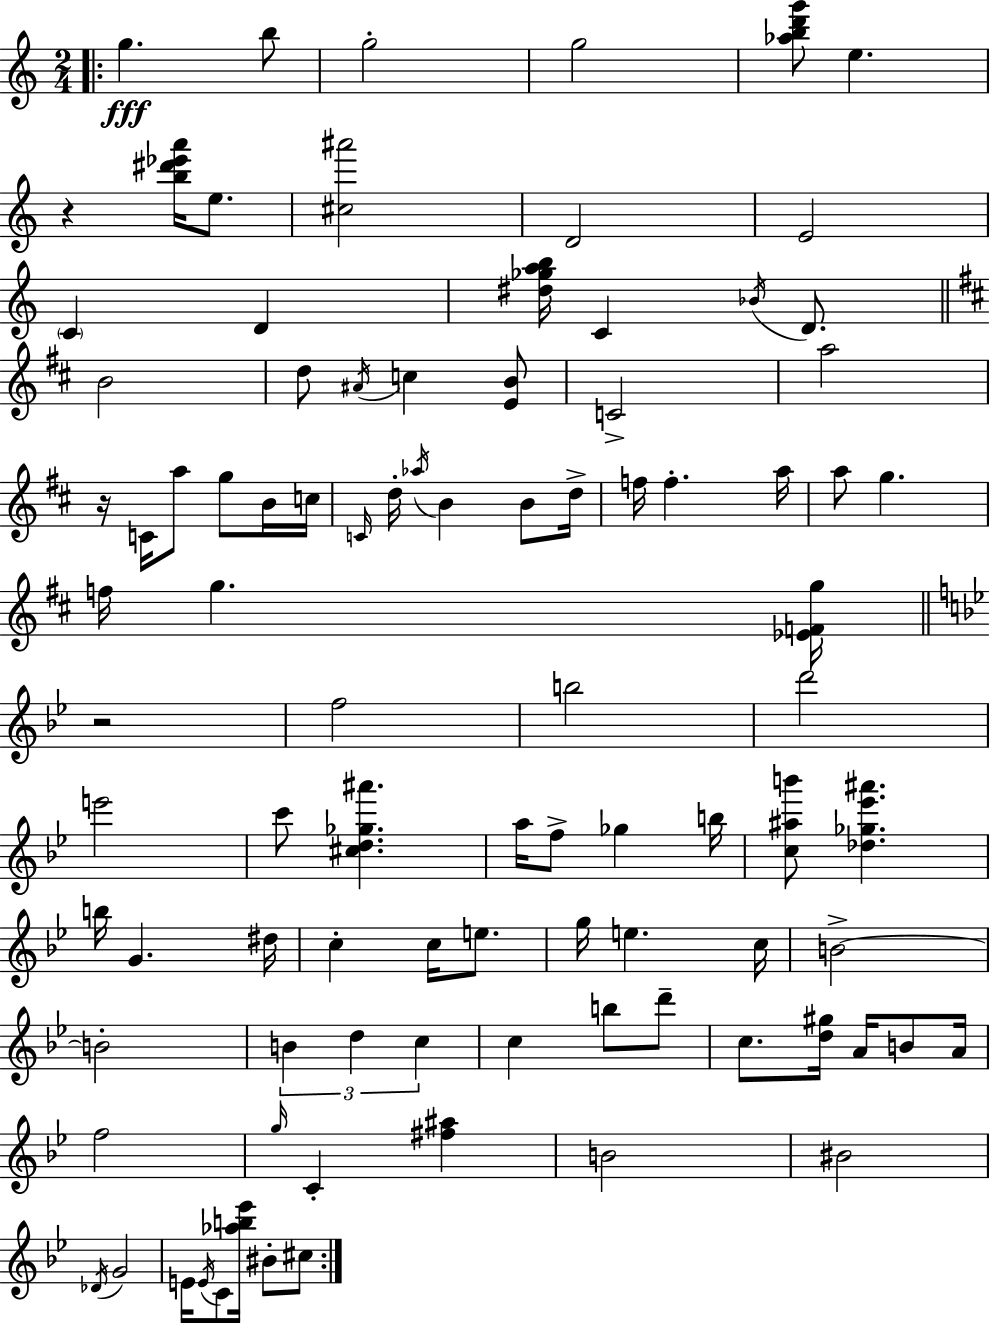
G5/q. B5/e G5/h G5/h [Ab5,B5,D6,G6]/e E5/q. R/q [B5,D#6,Eb6,A6]/s E5/e. [C#5,A#6]/h D4/h E4/h C4/q D4/q [D#5,Gb5,A5,B5]/s C4/q {Bb4/s} D4/e. B4/h D5/e {A#4/s} C5/q [E4,B4]/e C4/h A5/h R/s C4/s A5/e G5/e B4/s C5/s {C4/s} D5/s {Ab5/s} B4/q B4/e D5/s F5/s F5/q. A5/s A5/e G5/q. F5/s G5/q. [Eb4,F4,G5]/s R/h F5/h B5/h D6/h E6/h C6/e [C#5,D5,Gb5,A#6]/q. A5/s F5/e Gb5/q B5/s [C5,A#5,B6]/e [Db5,Gb5,Eb6,A#6]/q. B5/s G4/q. D#5/s C5/q C5/s E5/e. G5/s E5/q. C5/s B4/h B4/h 3(B4/q D5/q C5/q) C5/q B5/e D6/e C5/e. [D5,G#5]/s A4/s B4/e A4/s F5/h {G5/s} C4/q [F#5,A#5]/q B4/h B#4/h {Db4/s} G4/h E4/s {E4/s} C4/e [Ab5,B5,Eb6]/s B#4/e C#5/e